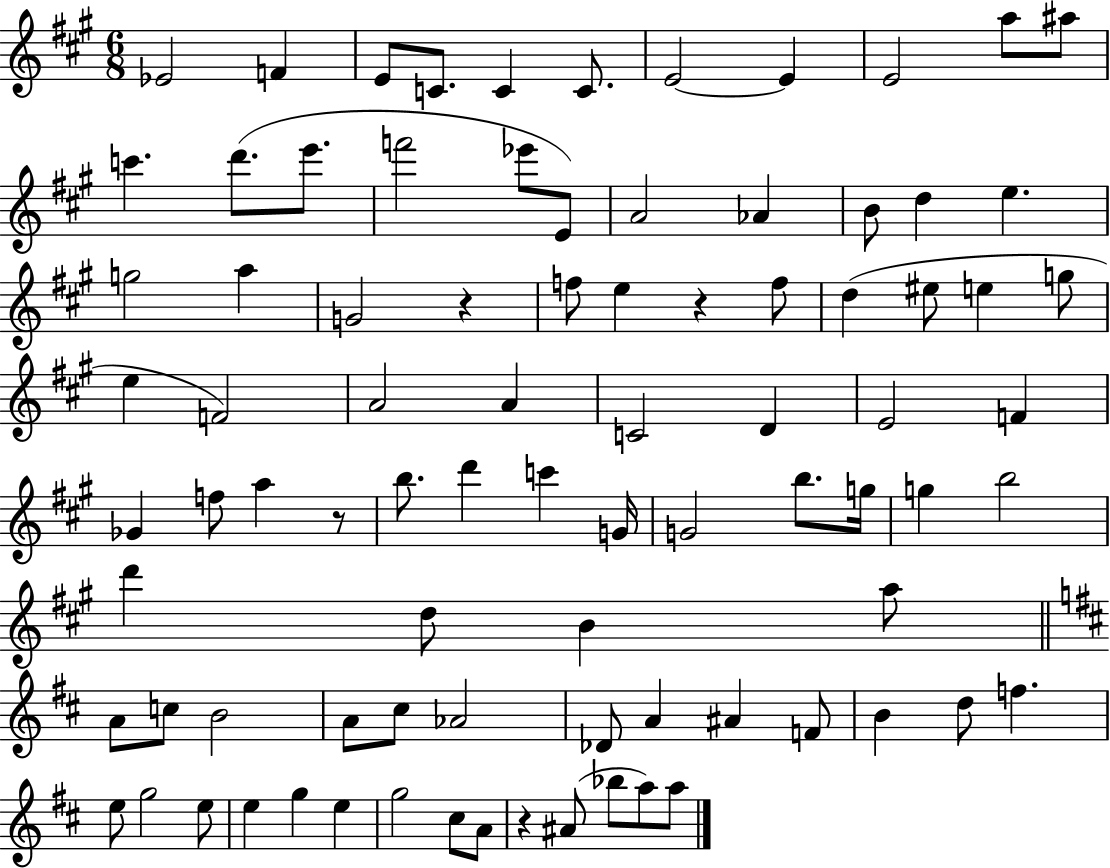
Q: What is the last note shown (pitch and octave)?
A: A5